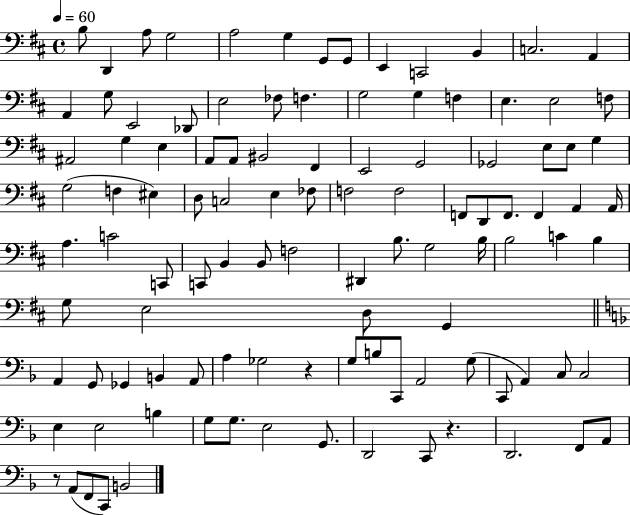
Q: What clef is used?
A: bass